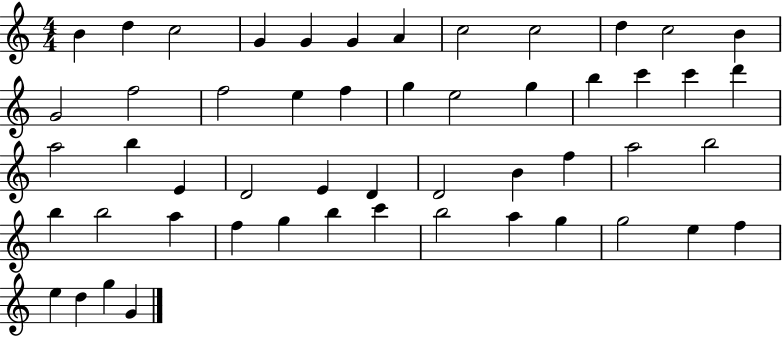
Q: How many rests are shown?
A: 0